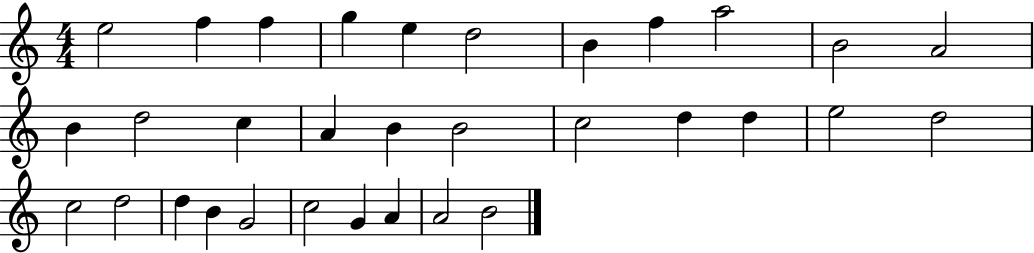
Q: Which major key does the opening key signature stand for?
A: C major